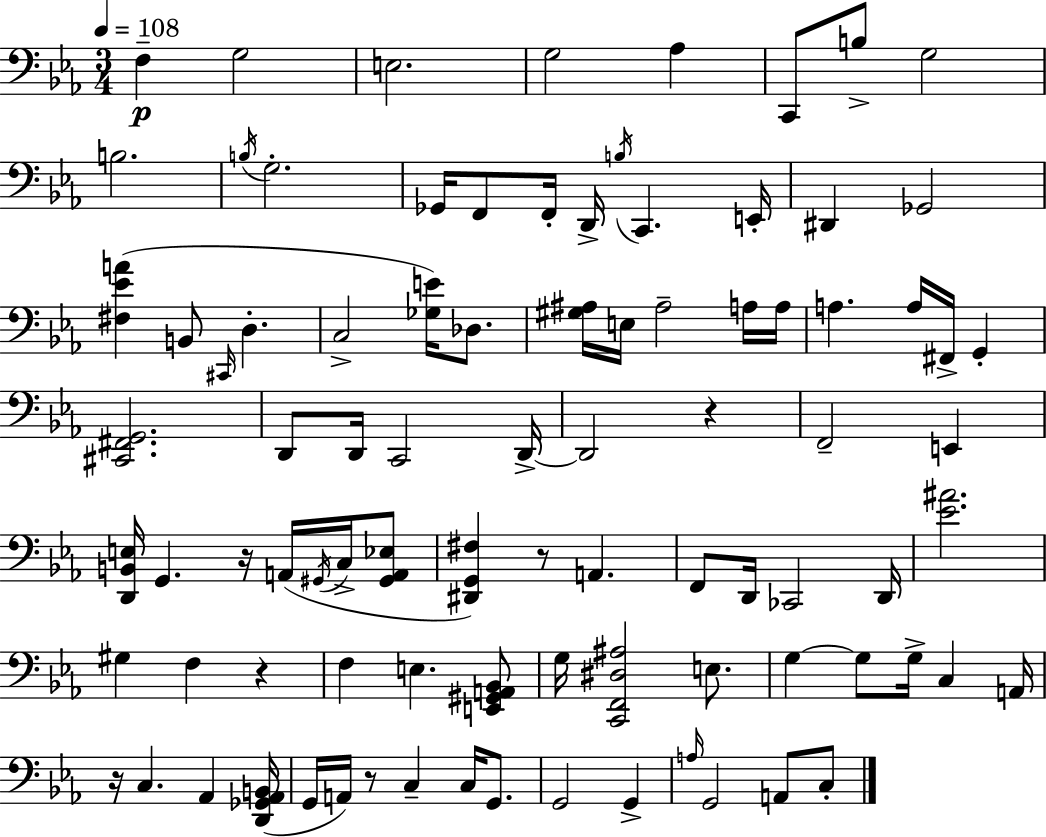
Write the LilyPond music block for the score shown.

{
  \clef bass
  \numericTimeSignature
  \time 3/4
  \key c \minor
  \tempo 4 = 108
  f4--\p g2 | e2. | g2 aes4 | c,8 b8-> g2 | \break b2. | \acciaccatura { b16 } g2.-. | ges,16 f,8 f,16-. d,16-> \acciaccatura { b16 } c,4. e,16-. | dis,4 ges,2 | \break <fis ees' a'>4( b,8 \grace { cis,16 } d4.-. | c2-> <ges e'>16) des8. | <gis ais>16 e16 ais2-- a16 a16 | a4. a16 fis,16-> g,4-. | \break <cis, fis, g,>2. | d,8 d,16 c,2 d,16->~ | d,2 r4 | f,2-- e,4 | \break <d, b, e>16 g,4. r16 a,16( \acciaccatura { gis,16 } c16-> <gis, a, ees>8 | <dis, g, fis>4) r8 a,4. | f,8 d,16 ces,2 d,16 | <ees' ais'>2. | \break gis4 f4 r4 | f4 e4. <e, gis, a, bes,>8 | g16 <c, f, dis ais>2 e8. | g4~ g8 g16-> c4 a,16 | \break r16 c4. aes,4 <d, ges, aes, b,>16( | g,16 a,16) r8 c4-- c16 g,8. | g,2 g,4-> | \grace { a16 } g,2 a,8 c8-. | \break \bar "|."
}